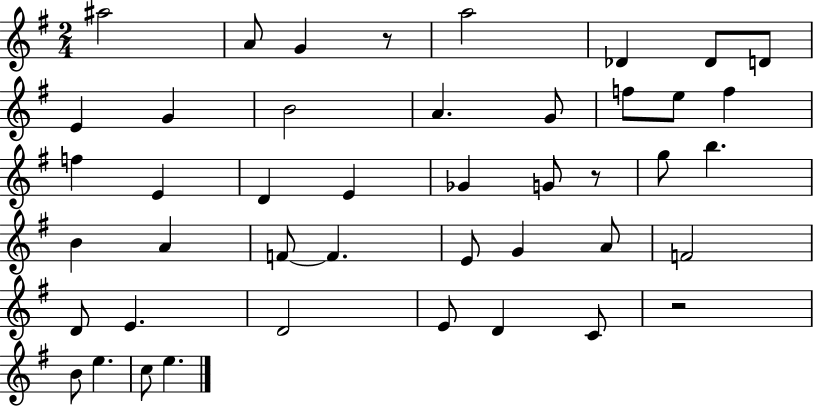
A#5/h A4/e G4/q R/e A5/h Db4/q Db4/e D4/e E4/q G4/q B4/h A4/q. G4/e F5/e E5/e F5/q F5/q E4/q D4/q E4/q Gb4/q G4/e R/e G5/e B5/q. B4/q A4/q F4/e F4/q. E4/e G4/q A4/e F4/h D4/e E4/q. D4/h E4/e D4/q C4/e R/h B4/e E5/q. C5/e E5/q.